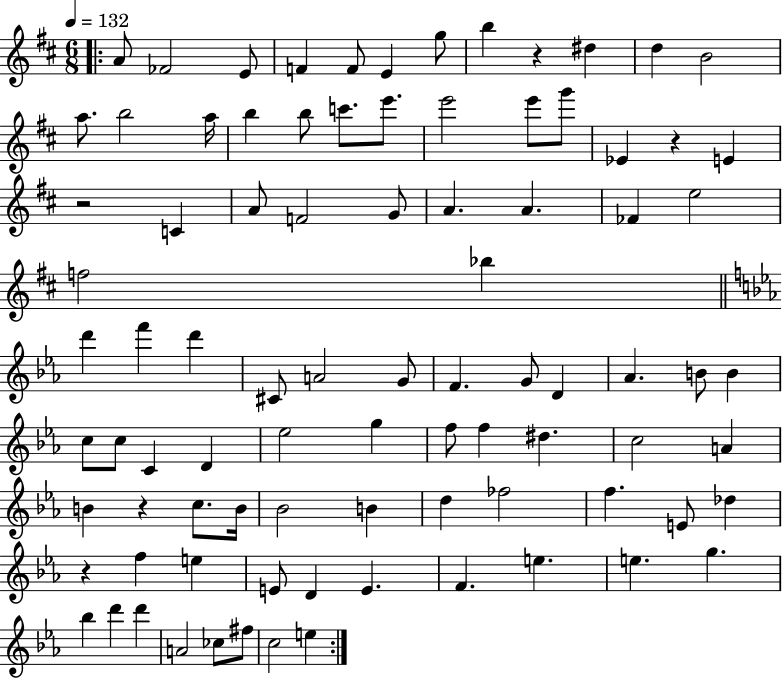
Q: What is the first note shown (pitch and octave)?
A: A4